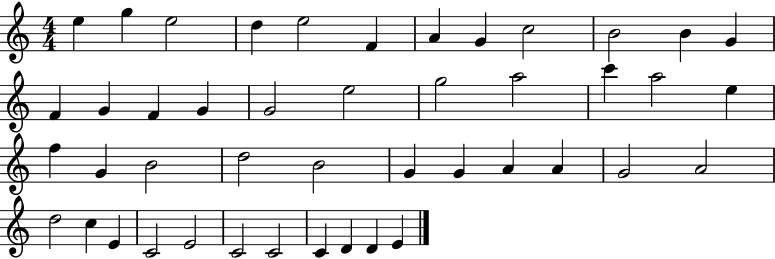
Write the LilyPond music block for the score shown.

{
  \clef treble
  \numericTimeSignature
  \time 4/4
  \key c \major
  e''4 g''4 e''2 | d''4 e''2 f'4 | a'4 g'4 c''2 | b'2 b'4 g'4 | \break f'4 g'4 f'4 g'4 | g'2 e''2 | g''2 a''2 | c'''4 a''2 e''4 | \break f''4 g'4 b'2 | d''2 b'2 | g'4 g'4 a'4 a'4 | g'2 a'2 | \break d''2 c''4 e'4 | c'2 e'2 | c'2 c'2 | c'4 d'4 d'4 e'4 | \break \bar "|."
}